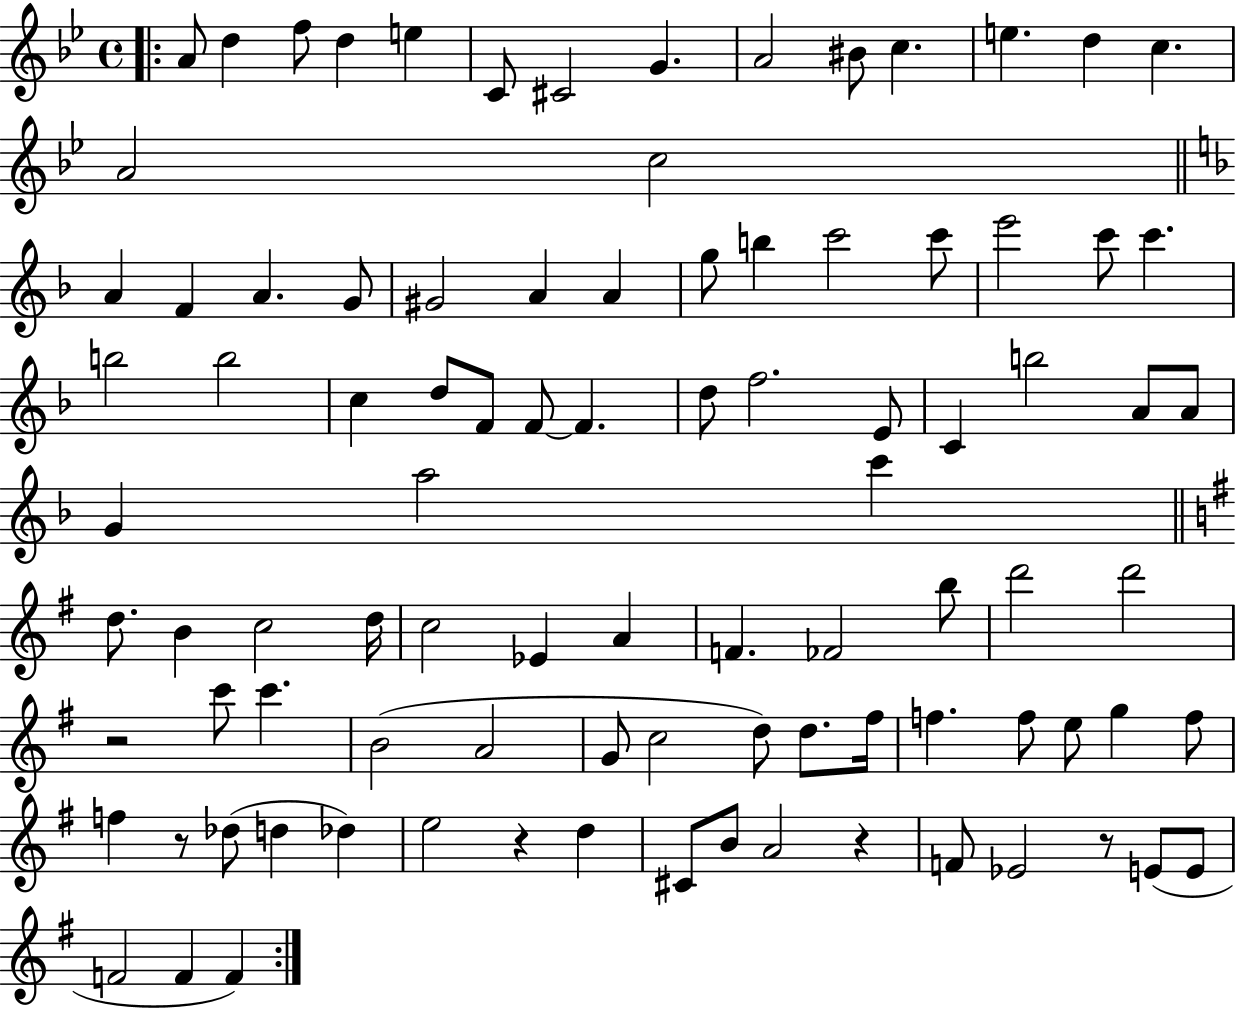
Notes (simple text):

A4/e D5/q F5/e D5/q E5/q C4/e C#4/h G4/q. A4/h B#4/e C5/q. E5/q. D5/q C5/q. A4/h C5/h A4/q F4/q A4/q. G4/e G#4/h A4/q A4/q G5/e B5/q C6/h C6/e E6/h C6/e C6/q. B5/h B5/h C5/q D5/e F4/e F4/e F4/q. D5/e F5/h. E4/e C4/q B5/h A4/e A4/e G4/q A5/h C6/q D5/e. B4/q C5/h D5/s C5/h Eb4/q A4/q F4/q. Fb4/h B5/e D6/h D6/h R/h C6/e C6/q. B4/h A4/h G4/e C5/h D5/e D5/e. F#5/s F5/q. F5/e E5/e G5/q F5/e F5/q R/e Db5/e D5/q Db5/q E5/h R/q D5/q C#4/e B4/e A4/h R/q F4/e Eb4/h R/e E4/e E4/e F4/h F4/q F4/q